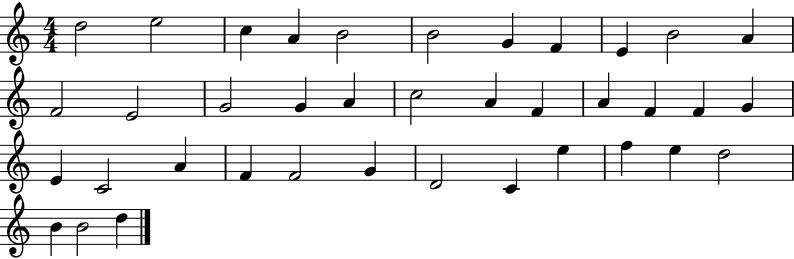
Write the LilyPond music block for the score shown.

{
  \clef treble
  \numericTimeSignature
  \time 4/4
  \key c \major
  d''2 e''2 | c''4 a'4 b'2 | b'2 g'4 f'4 | e'4 b'2 a'4 | \break f'2 e'2 | g'2 g'4 a'4 | c''2 a'4 f'4 | a'4 f'4 f'4 g'4 | \break e'4 c'2 a'4 | f'4 f'2 g'4 | d'2 c'4 e''4 | f''4 e''4 d''2 | \break b'4 b'2 d''4 | \bar "|."
}